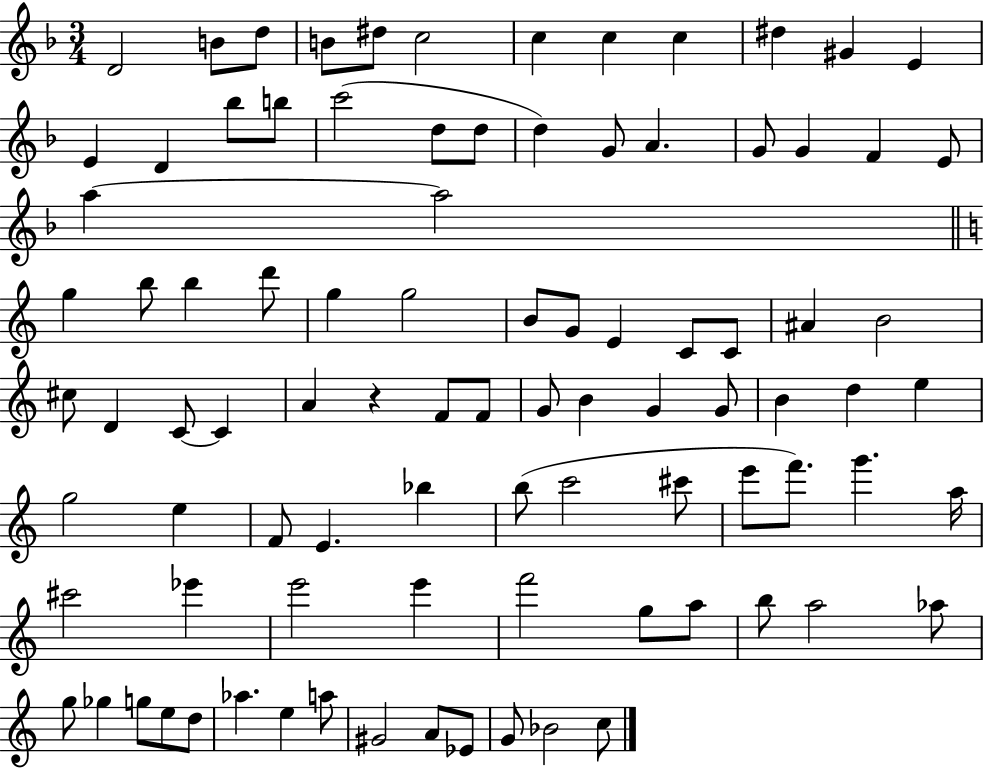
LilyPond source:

{
  \clef treble
  \numericTimeSignature
  \time 3/4
  \key f \major
  d'2 b'8 d''8 | b'8 dis''8 c''2 | c''4 c''4 c''4 | dis''4 gis'4 e'4 | \break e'4 d'4 bes''8 b''8 | c'''2( d''8 d''8 | d''4) g'8 a'4. | g'8 g'4 f'4 e'8 | \break a''4~ a''2 | \bar "||" \break \key c \major g''4 b''8 b''4 d'''8 | g''4 g''2 | b'8 g'8 e'4 c'8 c'8 | ais'4 b'2 | \break cis''8 d'4 c'8~ c'4 | a'4 r4 f'8 f'8 | g'8 b'4 g'4 g'8 | b'4 d''4 e''4 | \break g''2 e''4 | f'8 e'4. bes''4 | b''8( c'''2 cis'''8 | e'''8 f'''8.) g'''4. a''16 | \break cis'''2 ees'''4 | e'''2 e'''4 | f'''2 g''8 a''8 | b''8 a''2 aes''8 | \break g''8 ges''4 g''8 e''8 d''8 | aes''4. e''4 a''8 | gis'2 a'8 ees'8 | g'8 bes'2 c''8 | \break \bar "|."
}